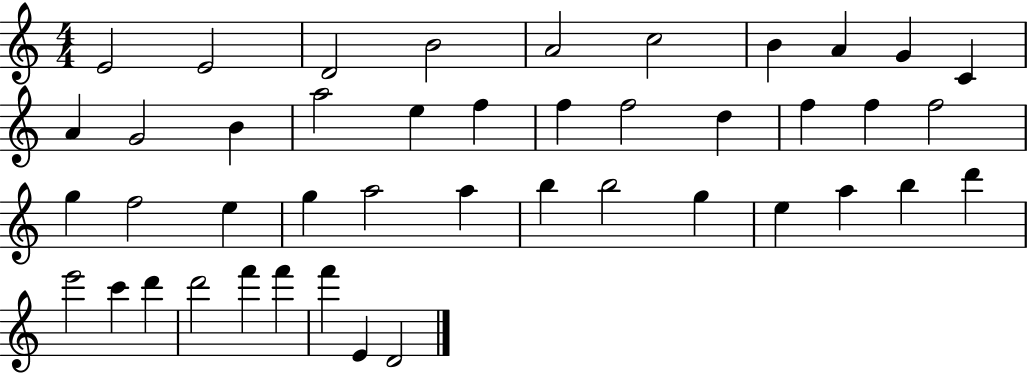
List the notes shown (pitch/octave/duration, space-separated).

E4/h E4/h D4/h B4/h A4/h C5/h B4/q A4/q G4/q C4/q A4/q G4/h B4/q A5/h E5/q F5/q F5/q F5/h D5/q F5/q F5/q F5/h G5/q F5/h E5/q G5/q A5/h A5/q B5/q B5/h G5/q E5/q A5/q B5/q D6/q E6/h C6/q D6/q D6/h F6/q F6/q F6/q E4/q D4/h